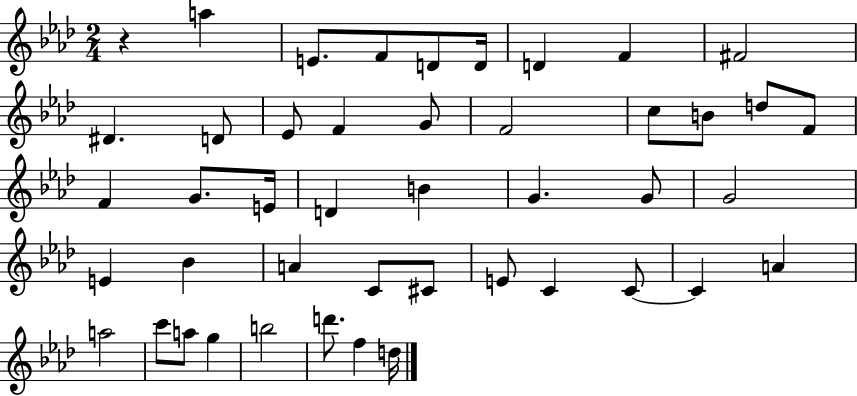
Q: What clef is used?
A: treble